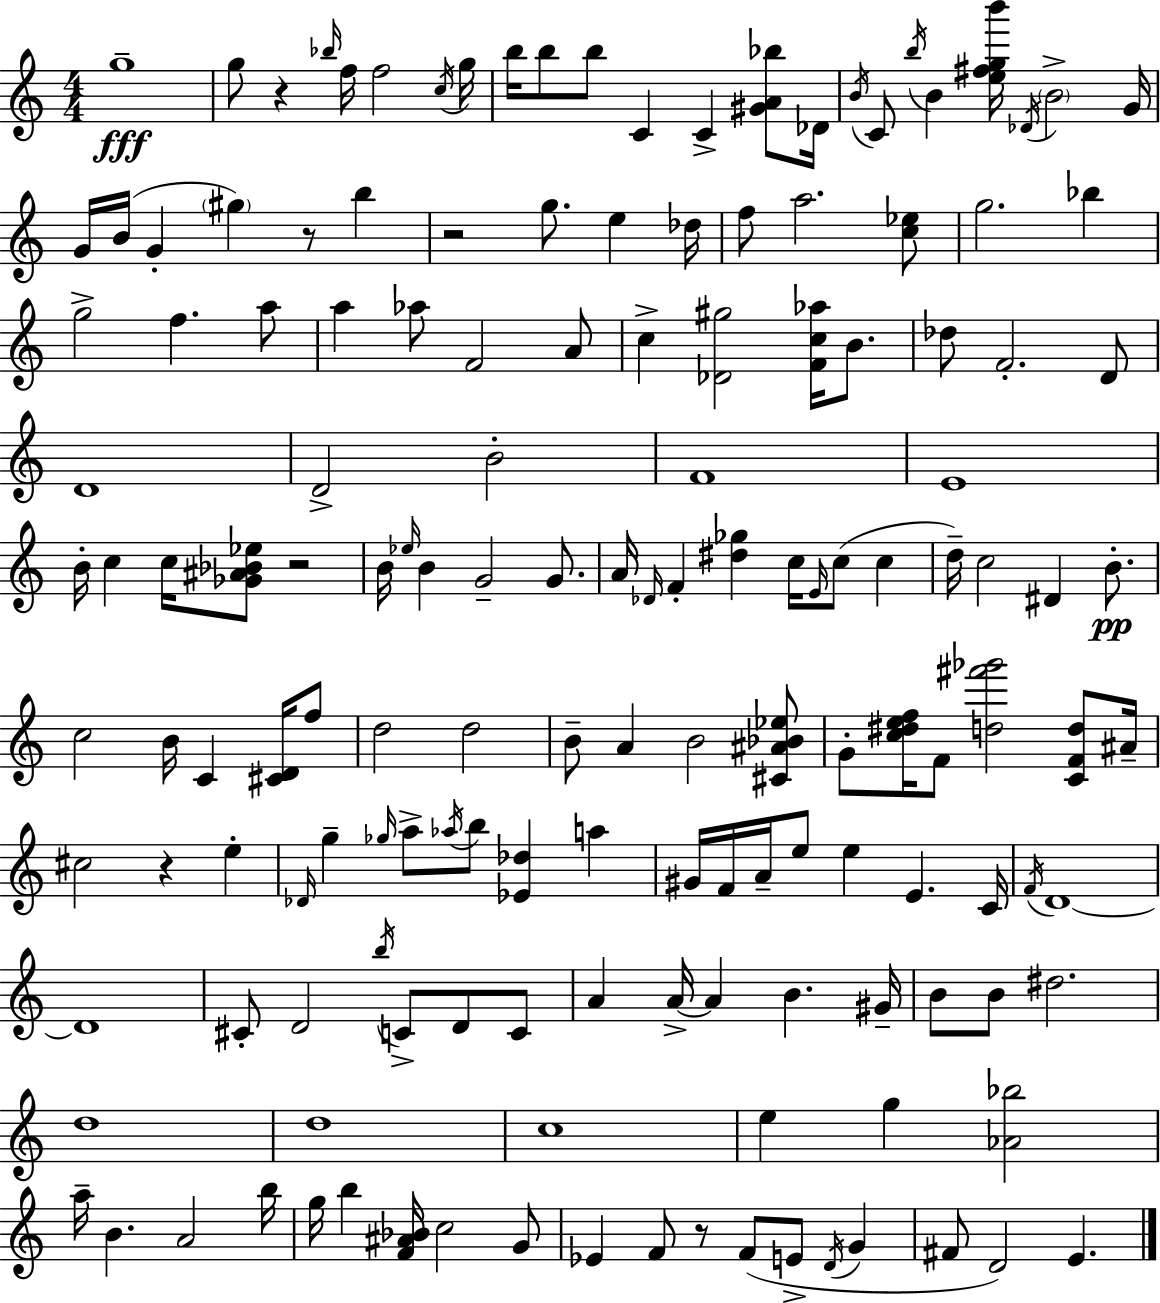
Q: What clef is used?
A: treble